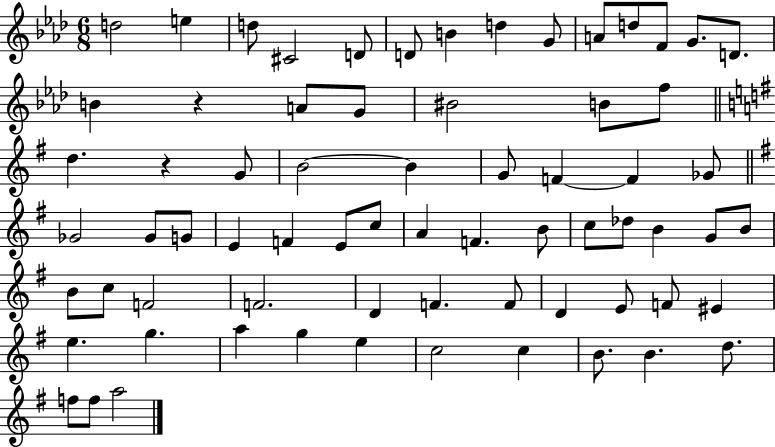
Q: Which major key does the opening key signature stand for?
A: Ab major